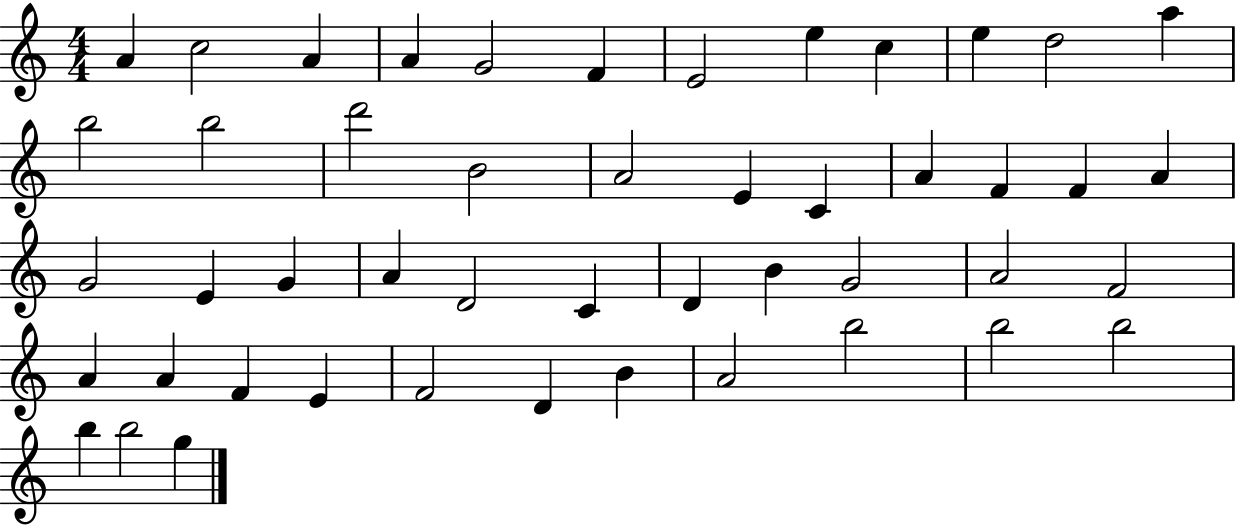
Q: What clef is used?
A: treble